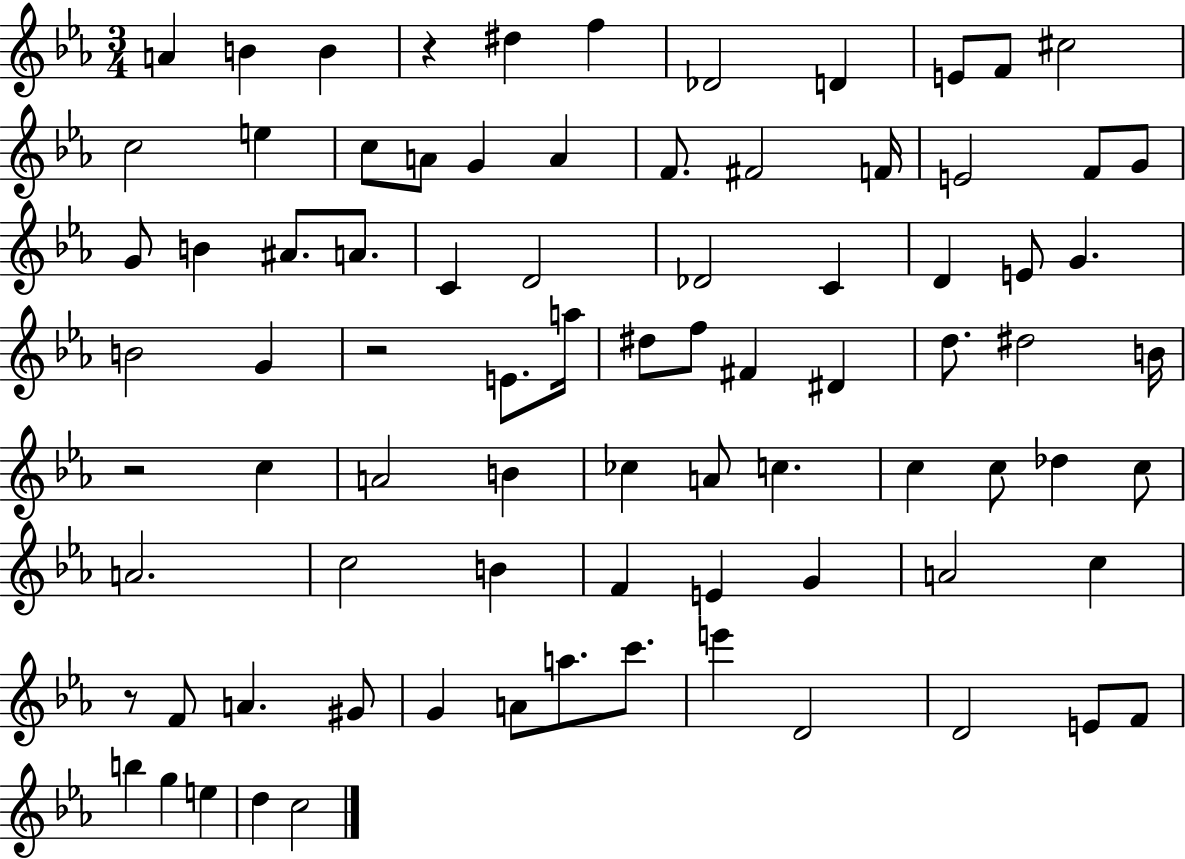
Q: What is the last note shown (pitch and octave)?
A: C5